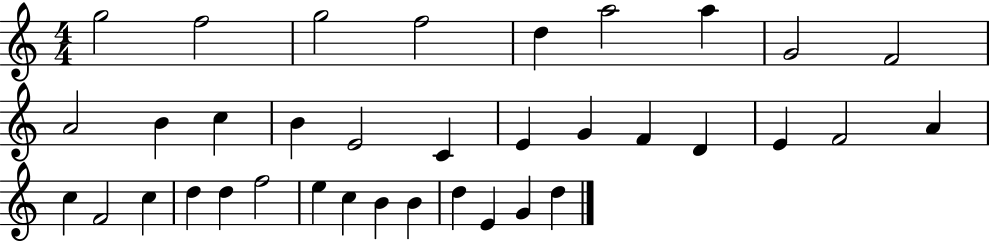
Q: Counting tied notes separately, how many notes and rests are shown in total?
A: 36